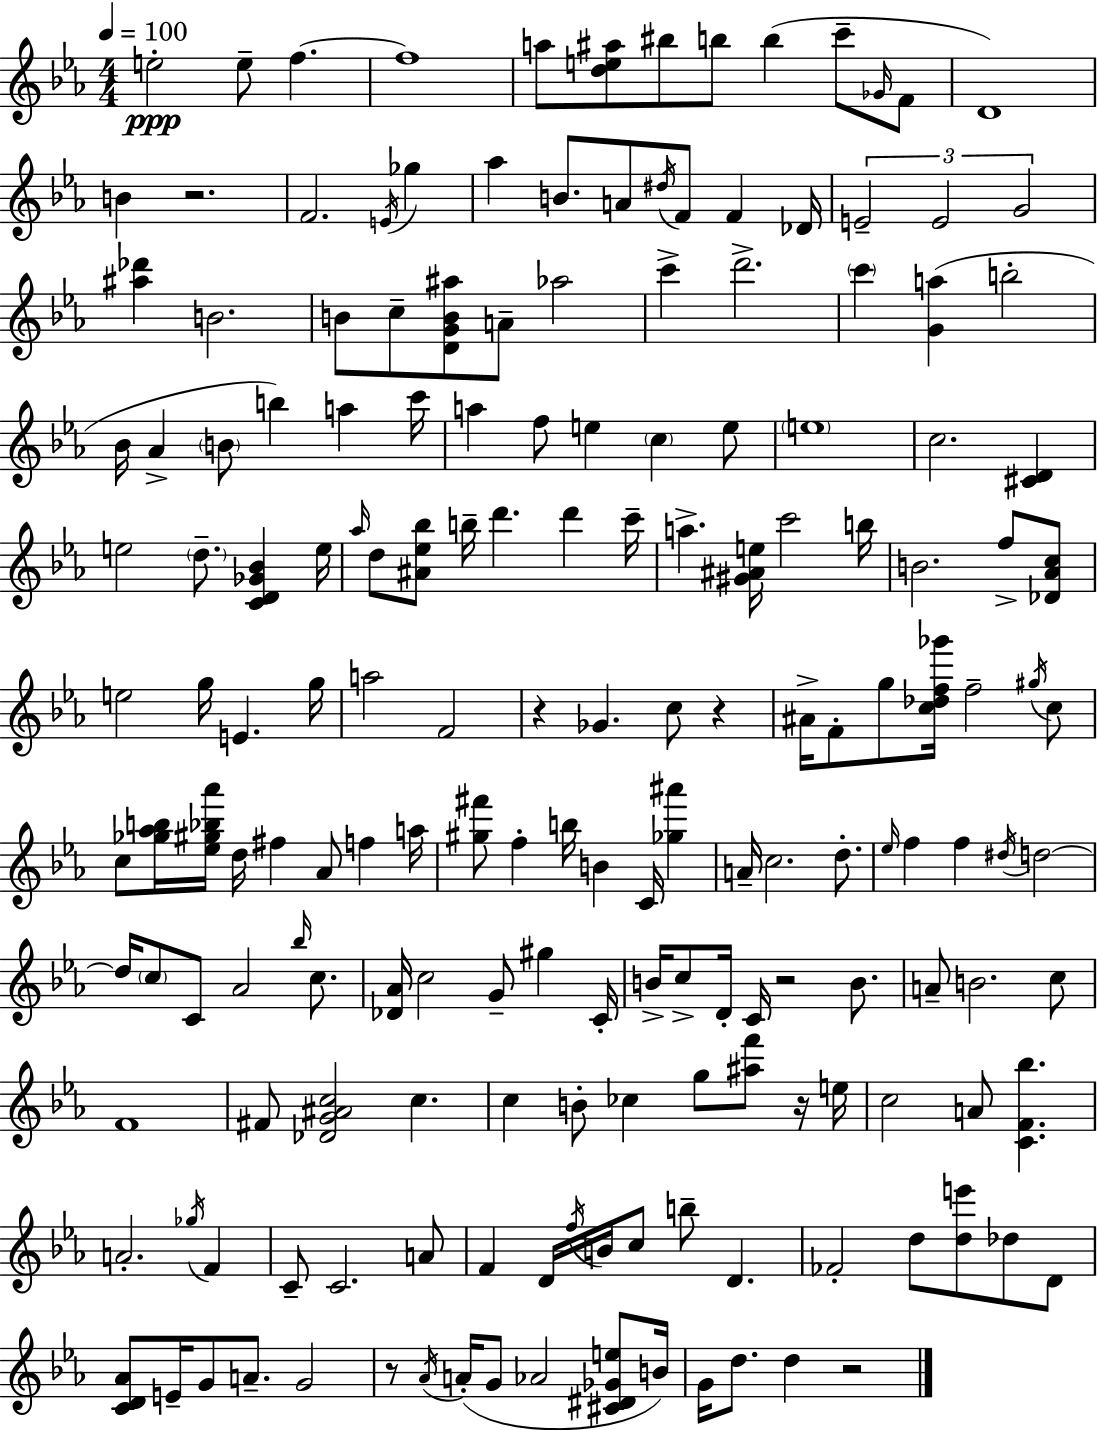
{
  \clef treble
  \numericTimeSignature
  \time 4/4
  \key c \minor
  \tempo 4 = 100
  e''2-.\ppp e''8-- f''4.~ | f''1 | a''8 <d'' e'' ais''>8 bis''8 b''8 b''4( c'''8-- \grace { ges'16 } f'8 | d'1) | \break b'4 r2. | f'2. \acciaccatura { e'16 } ges''4 | aes''4 b'8. a'8 \acciaccatura { dis''16 } f'8 f'4 des'16 | \tuplet 3/2 { e'2-- e'2 g'2 } | \break <ais'' des'''>4 b'2. | b'8 c''8-- <d' g' b' ais''>8 a'8-- aes''2 | c'''4-> d'''2.-> | \parenthesize c'''4 <g' a''>4( b''2-. | \break bes'16 aes'4-> \parenthesize b'8 b''4) a''4 c'''16 | a''4 f''8 e''4 \parenthesize c''4 e''8 | \parenthesize e''1 | c''2. <cis' d'>4 | \break e''2 \parenthesize d''8.-- <c' d' ges' bes'>4 e''16 | \grace { aes''16 } d''8 <ais' ees'' bes''>8 b''16-- d'''4. d'''4 c'''16-- | a''4.-> <gis' ais' e''>16 c'''2 b''16 | b'2. f''8-> <des' aes' c''>8 | \break e''2 g''16 e'4. g''16 | a''2 f'2 | r4 ges'4. c''8 r4 | ais'16-> f'8-. g''8 <c'' des'' f'' ges'''>16 f''2-- \acciaccatura { gis''16 } c''8 | \break c''8 <ges'' aes'' b''>16 <ees'' gis'' bes'' aes'''>16 d''16 fis''4 aes'8 f''4 a''16 | <gis'' fis'''>8 f''4-. b''16 b'4 c'16 <ges'' ais'''>4 | a'16-- c''2. d''8.-. | \grace { ees''16 } f''4 f''4 \acciaccatura { dis''16 } d''2~ | \break d''16 \parenthesize c''8 c'8 aes'2 \grace { bes''16 } c''8. | <des' aes'>16 c''2 g'8-- gis''4 c'16-. | b'16-> c''8-> d'16-. c'16 r2 b'8. | a'8-- b'2. c''8 | \break f'1 | fis'8 <des' g' ais' c''>2 c''4. | c''4 b'8-. ces''4 g''8 <ais'' f'''>8 r16 e''16 | c''2 a'8 <c' f' bes''>4. | \break a'2.-. \acciaccatura { ges''16 } f'4 | c'8-- c'2. a'8 | f'4 d'16 \acciaccatura { f''16 } b'16 c''8 b''8-- d'4. | fes'2-. d''8 <d'' e'''>8 des''8 d'8 | \break <c' d' aes'>8 e'16-- g'8 a'8.-- g'2 | r8 \acciaccatura { aes'16 }( a'16-. g'8 aes'2 <cis' dis' ges' e''>8 b'16) | g'16 d''8. d''4 r2 | \bar "|."
}